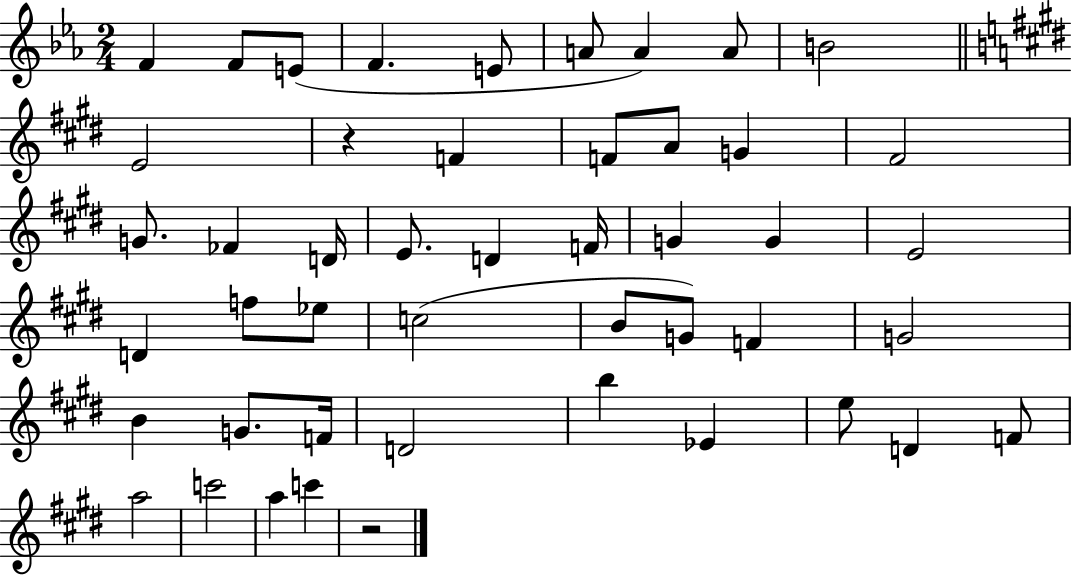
F4/q F4/e E4/e F4/q. E4/e A4/e A4/q A4/e B4/h E4/h R/q F4/q F4/e A4/e G4/q F#4/h G4/e. Fb4/q D4/s E4/e. D4/q F4/s G4/q G4/q E4/h D4/q F5/e Eb5/e C5/h B4/e G4/e F4/q G4/h B4/q G4/e. F4/s D4/h B5/q Eb4/q E5/e D4/q F4/e A5/h C6/h A5/q C6/q R/h